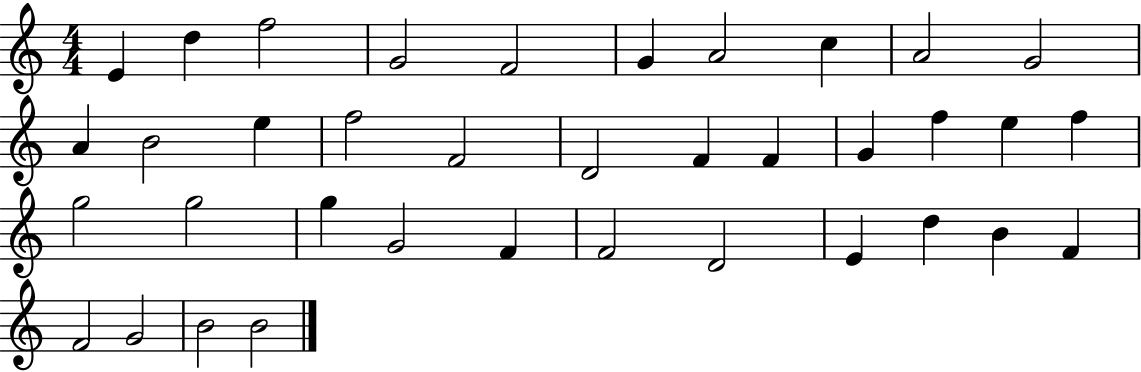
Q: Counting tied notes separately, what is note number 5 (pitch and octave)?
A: F4